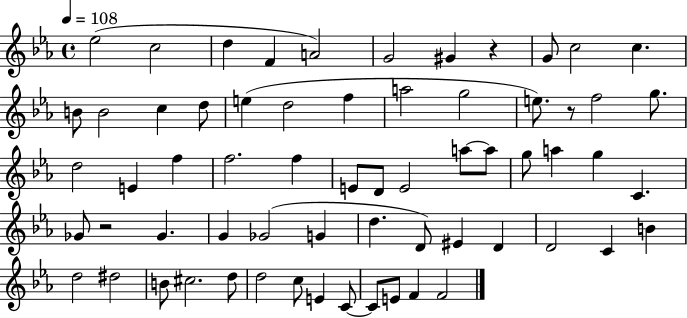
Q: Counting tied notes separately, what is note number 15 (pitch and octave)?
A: E5